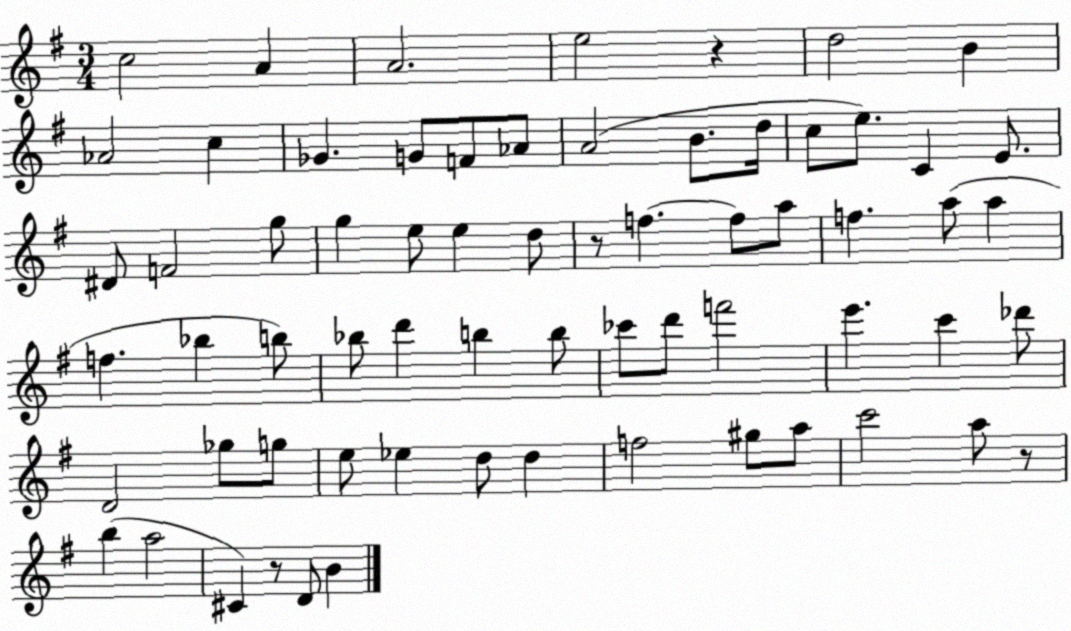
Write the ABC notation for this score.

X:1
T:
M:3/4
L:1/8
K:G
c4 A2 | A6 | e4 z2 | d4 B2 |
_A4 c2 | _G3 =G =F _A | (A4 B3/2 d/2 | c e3/2) C2 E3/2 |
^D =F4 g | g2 e e2 d | z =f3- =f a | =f3 (a a2 |
=f3 _b2 =b) | _b d'2 =b2 =b | _c' d' =f'4 | e'3 c'2 _d' |
D4 _g =g | e _e2 d d2 | =f4 ^g a | c'4 a z |
(b2 a4 | ^C2) z D B2 |]